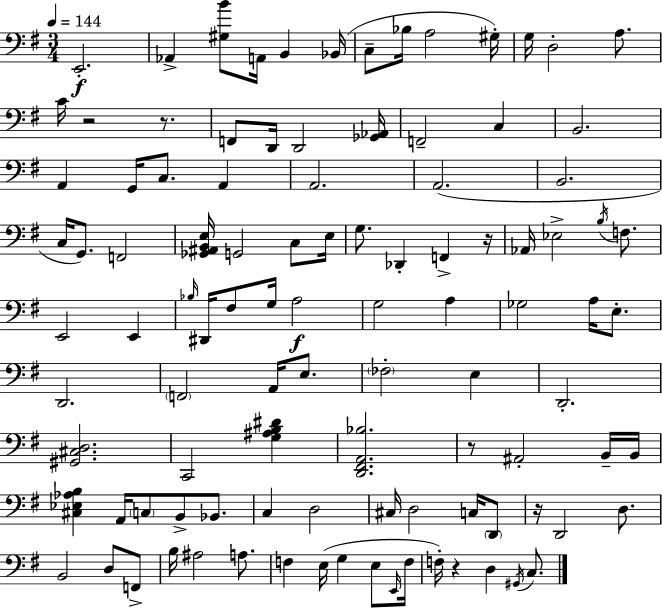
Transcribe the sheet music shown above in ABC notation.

X:1
T:
M:3/4
L:1/8
Q:1/4=144
K:Em clef=bass
!f!.E,,6 | !accent!_A,,2 [^G,B] =A,,/2 B,,2 (_B,,/2 | !tenuto!C, _B,/2 A,4 .^G,/2) | G,/2 .D,4 A,3/2 |
C/2 z4 z3/2 | =F,, D,,/2 D,,4 [_G,,_A,,]/2 | !tenuto!=F,,4 C,2 | B,,6 |
A,,2 G,,/2 C,3/2 A,,2 | A,,6 | (A,,6 | B,,6 |
C,/2 G,,3/2) =F,,4 | [_G,,^A,,B,,E,]/2 =G,,4 C, E,/2 | G,3/2 ._D,,2 !accent!=F,,2 z/2 | _A,,/2 !accent!_E,4 {/B,/2} =F,3/2 |
E,,4 E,,2 | {_B,/2} ^D,,/2 F, G,/2 !f!A,4 | G,4 A,2 | _G,4 A,/2 .E,3/2 |
D,,6 | =F,,4 A,,/2 E,3/2 | ._F,4 E,2 | .D,,6 |
[^G,,^C,D,]6 | C,,4 [G,^A,B,^D]2 | [D,,F,,A,,_B,]6 | z .^A,,4 !tenuto!B,,/2 B,,/2 |
[^C,_E,_A,B,]2 =A,,/2 =C, !accent!B,, _B,,3/2 | C,2 D,4 | ^C,/2 D,4 =C,/2 D,, | z/2 D,,4 D,3/2 |
B,,4 D, !accent!=F,, | B,/2 ^A,4 =A,3/2 | =F,2 (E,/2 G,2 E, {E,,/2} =F,/2 | .=F,/2) z2 D,2 {/^G,,/2} C,3/2 |]